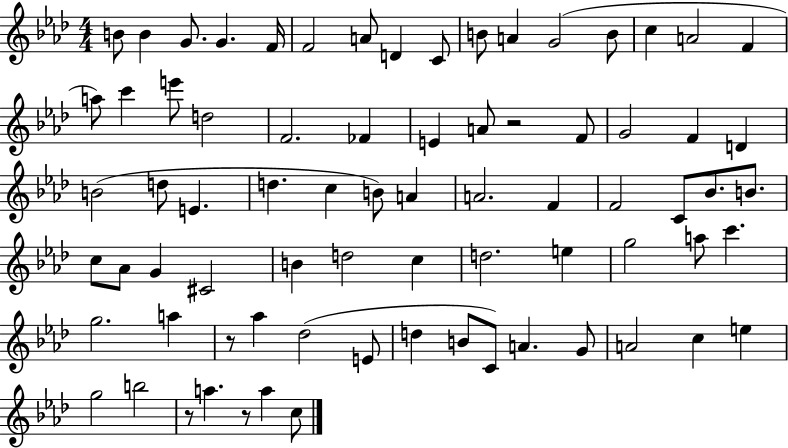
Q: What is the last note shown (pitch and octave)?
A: C5